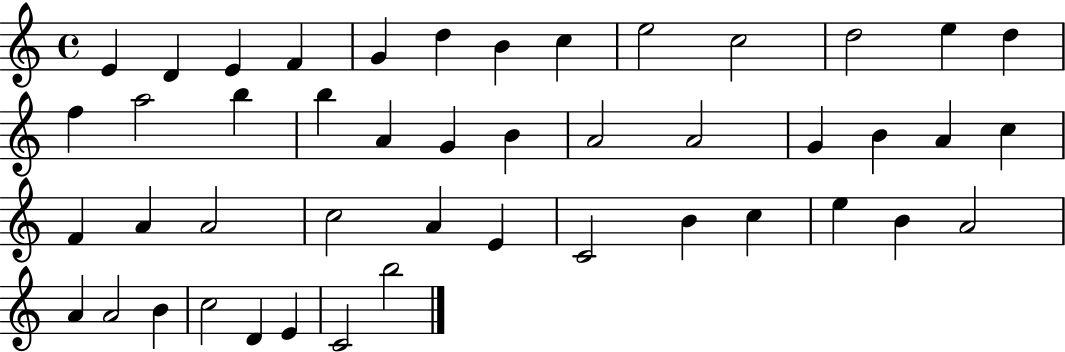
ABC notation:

X:1
T:
M:C
L:1/8
K:C
E2 D2 E2 F2 | G2 d2 B2 c2 | e4 c4 | d4 e2 d2 |
f2 a4 b2 | b2 A2 G2 B2 | A4 A4 | G2 B2 A2 c2 |
F2 A2 A4 | c4 A2 E2 | C4 B2 c2 | e2 B2 A4 |
A2 A4 B2 | c4 D2 E2 | C4 b4 |]